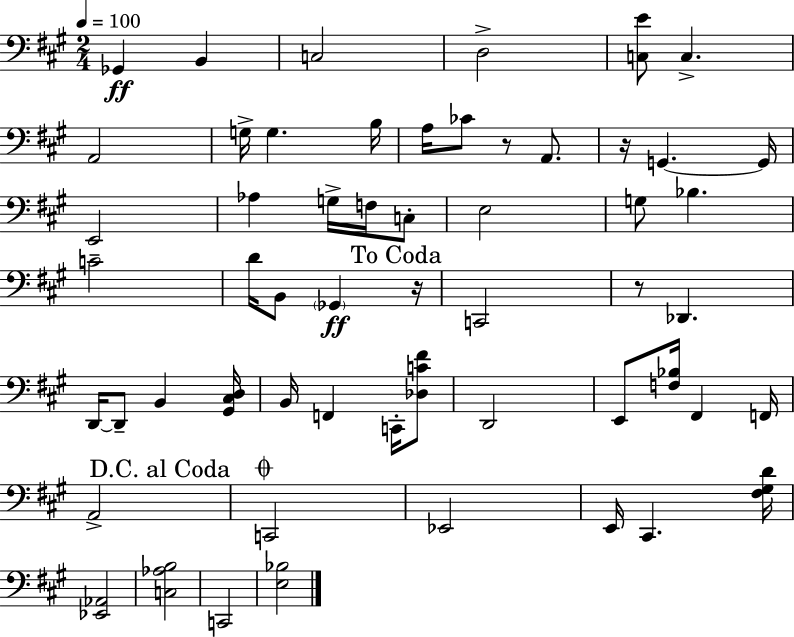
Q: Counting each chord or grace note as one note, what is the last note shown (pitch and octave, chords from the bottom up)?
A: [E3,Bb3]